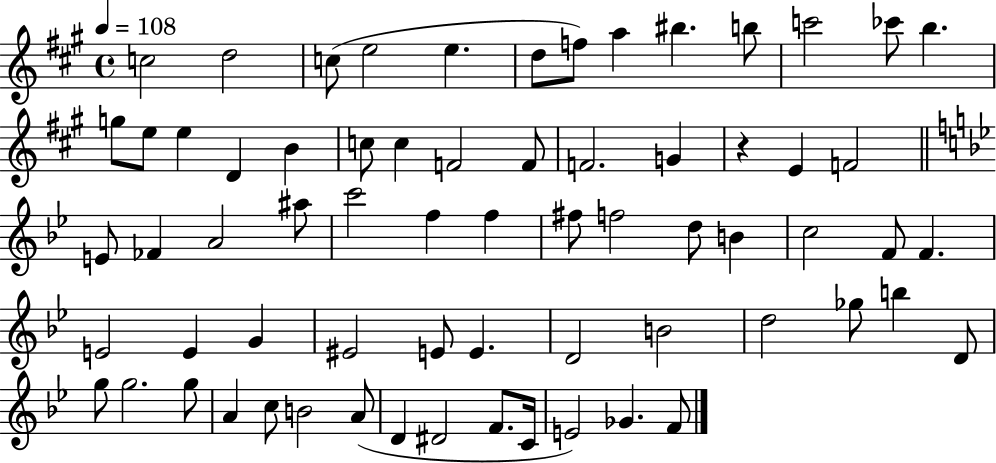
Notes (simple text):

C5/h D5/h C5/e E5/h E5/q. D5/e F5/e A5/q B#5/q. B5/e C6/h Cb6/e B5/q. G5/e E5/e E5/q D4/q B4/q C5/e C5/q F4/h F4/e F4/h. G4/q R/q E4/q F4/h E4/e Fb4/q A4/h A#5/e C6/h F5/q F5/q F#5/e F5/h D5/e B4/q C5/h F4/e F4/q. E4/h E4/q G4/q E#4/h E4/e E4/q. D4/h B4/h D5/h Gb5/e B5/q D4/e G5/e G5/h. G5/e A4/q C5/e B4/h A4/e D4/q D#4/h F4/e. C4/s E4/h Gb4/q. F4/e